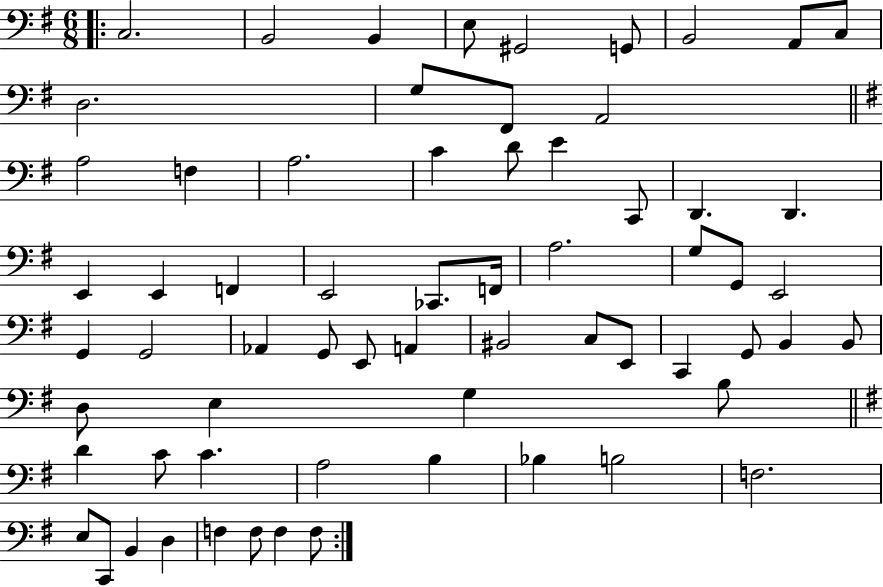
X:1
T:
M:6/8
L:1/8
K:G clef=bass
|: C,6 | B,,4 B,,2 | E, ^G,,4 =G,, | B,,4 A,, C, |
D,6 | G, F,, A,,4 ||
K:Em clef=bass
A,4 =F,2 | A,6 | C2 D E2 C,, | D,,3 D,,3 |
E,,2 E,,2 =F,,2 | E,,4 _C,,3/2 =F,,/2 | A,6 | G, G,, E,,4 |
G,,2 G,,4 | _A,,2 G,, E,, =A,,2 | ^B,,4 C, E,, | C,,2 G,, B,,2 B,, |
D, E,2 G,2 B, ||
K:Em clef=bass
D2 C C3 | A,4 B,2 | _B,2 =B,4 | =F,6 |
E, C,, B,,2 D,2 | =F,2 =F, =F,2 =F, :|